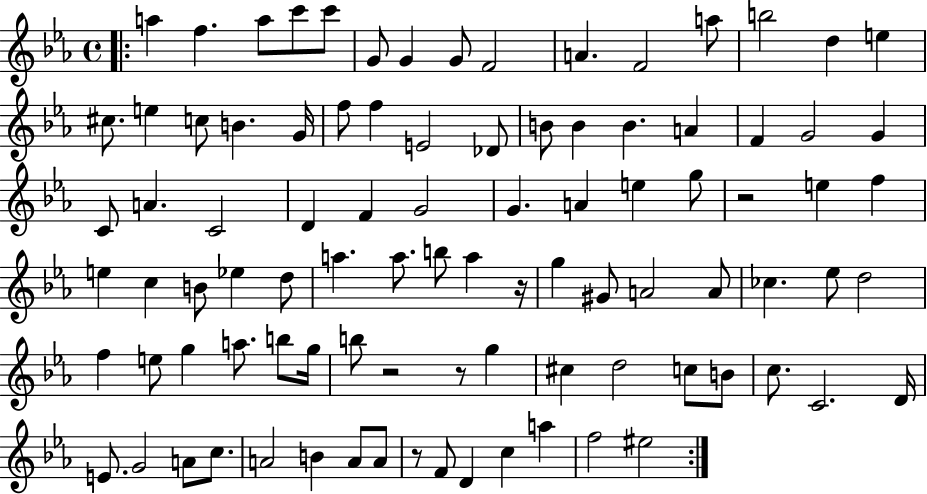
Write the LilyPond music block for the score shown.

{
  \clef treble
  \time 4/4
  \defaultTimeSignature
  \key ees \major
  \repeat volta 2 { \bar ".|:" a''4 f''4. a''8 c'''8 c'''8 | g'8 g'4 g'8 f'2 | a'4. f'2 a''8 | b''2 d''4 e''4 | \break cis''8. e''4 c''8 b'4. g'16 | f''8 f''4 e'2 des'8 | b'8 b'4 b'4. a'4 | f'4 g'2 g'4 | \break c'8 a'4. c'2 | d'4 f'4 g'2 | g'4. a'4 e''4 g''8 | r2 e''4 f''4 | \break e''4 c''4 b'8 ees''4 d''8 | a''4. a''8. b''8 a''4 r16 | g''4 gis'8 a'2 a'8 | ces''4. ees''8 d''2 | \break f''4 e''8 g''4 a''8. b''8 g''16 | b''8 r2 r8 g''4 | cis''4 d''2 c''8 b'8 | c''8. c'2. d'16 | \break e'8. g'2 a'8 c''8. | a'2 b'4 a'8 a'8 | r8 f'8 d'4 c''4 a''4 | f''2 eis''2 | \break }
}